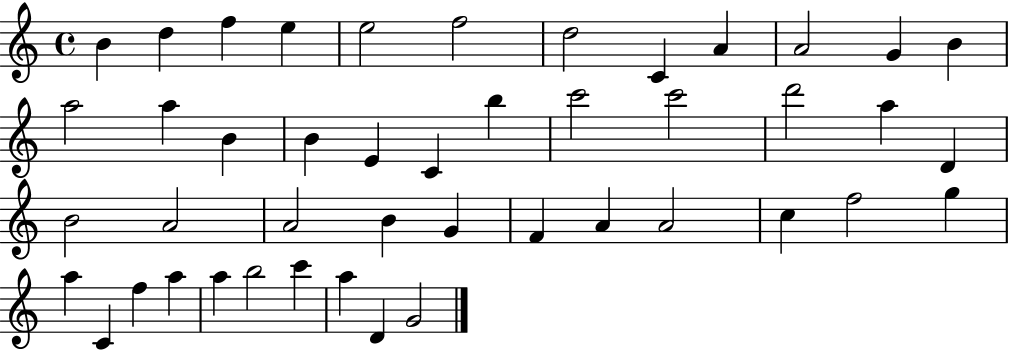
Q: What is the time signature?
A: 4/4